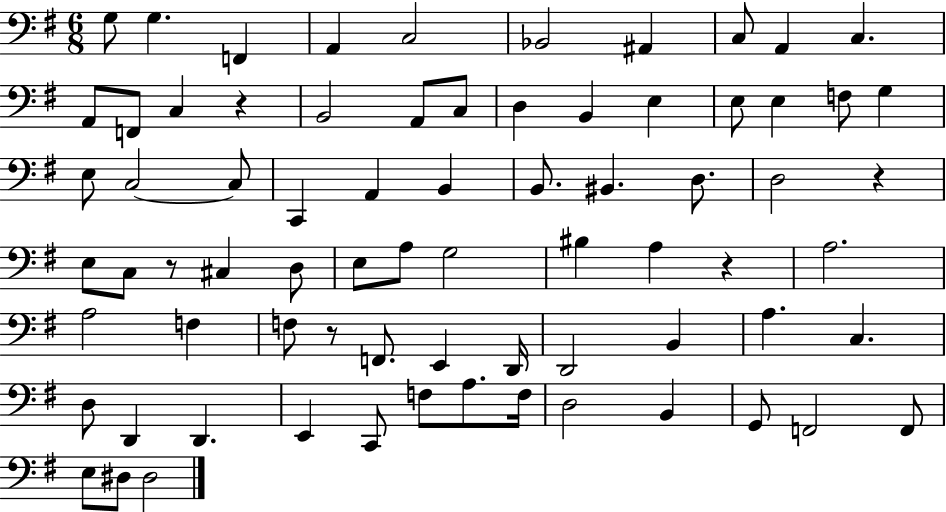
X:1
T:
M:6/8
L:1/8
K:G clef=bass
G, G,3 =F,,2 | A,,2 C,4 | _B,,4 ^A,,2 | C, A,,2 C,3 |
A,, =F,, C,2 z2 | B,,4 A,, C, | D,2 B,,2 E,2 | E, E,2 =F, G,2 |
E, C,4- C, | C,,2 A,,2 B,,2 | B,,3/2 ^B,,3 D,3/2 | D,4 z2 |
E, C, z ^C,2 D, | E, A, G,4 | ^B,2 A,2 z2 | A,6 |
A,4 =F,2 | =F, z =F,,3/2 E,,2 D,,/2 | D,,4 B,,2 | A,3 C,3 |
D, D,,2 D,,3 | E,,2 C,, =F, A,3/2 =F,/2 | D,4 B,,2 | G,, =F,,4 =F,, |
E, ^D, ^D,4 |]